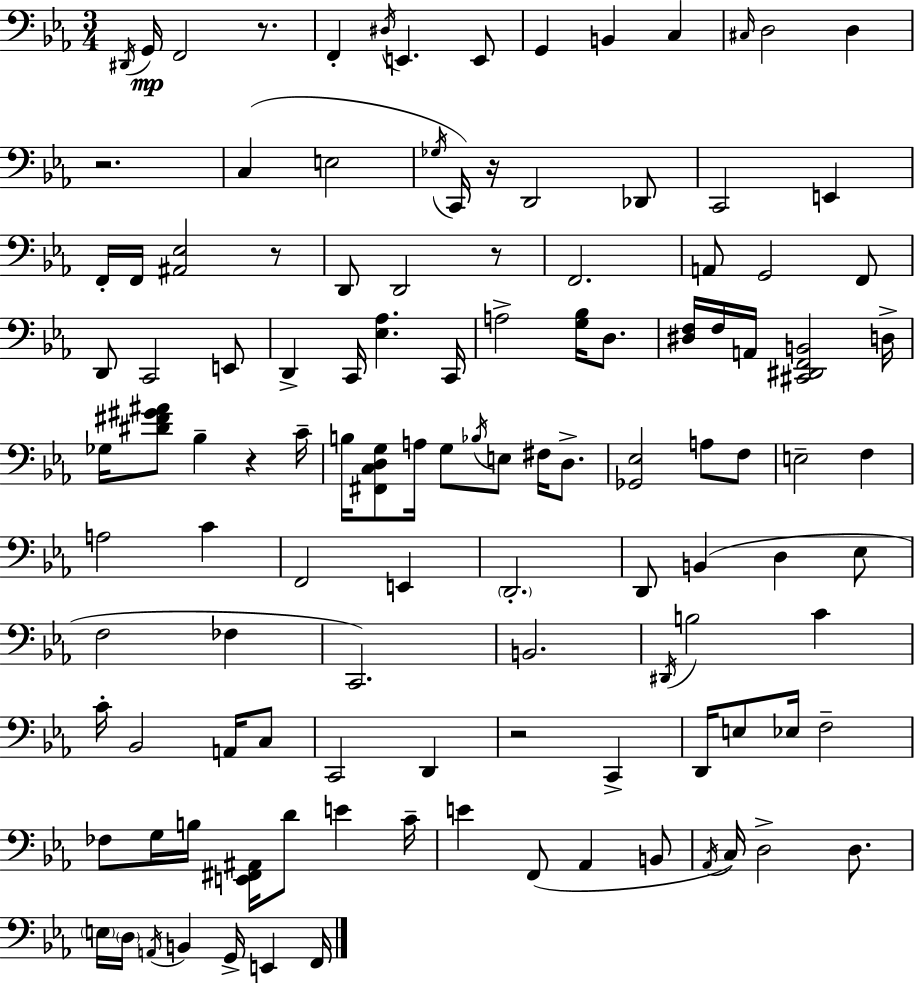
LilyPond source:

{
  \clef bass
  \numericTimeSignature
  \time 3/4
  \key ees \major
  \acciaccatura { dis,16 }\mp g,16 f,2 r8. | f,4-. \acciaccatura { dis16 } e,4. e,8 | g,4 b,4 c4 | \grace { cis16 } d2 d4 | \break r2. | c4( e2 | \acciaccatura { ges16 } c,16) r16 d,2 des,8 | c,2 e,4 | \break f,16-. f,16 <ais, ees>2 r8 | d,8 d,2 r8 | f,2. | a,8 g,2 f,8 | \break d,8 c,2 e,8 | d,4-> c,16 <ees aes>4. c,16 | a2-> <g bes>16 d8. | <dis f>16 f16 a,16 <cis, dis, f, b,>2 d16-> | \break ges16 <dis' fis' gis' ais'>8 bes4-- r4 c'16-- | b16 <fis, c d g>8 a16 g8 \acciaccatura { bes16 } e8 fis16 d8.-> | <ges, ees>2 a8 f8 | e2-- f4 | \break a2 c'4 | f,2 e,4 | \parenthesize d,2.-. | d,8 b,4( d4 ees8 | \break f2 fes4 | c,2.) | b,2. | \acciaccatura { dis,16 } b2 c'4 | \break c'16-. bes,2 a,16 c8 | c,2 d,4 | r2 c,4-> | d,16 e8 ees16 f2-- | \break fes8 g16 b16 <e, fis, ais,>16 d'8 e'4 c'16-- | e'4 f,8( aes,4 b,8 | \acciaccatura { aes,16 } c16) d2-> d8. | \parenthesize e16 \parenthesize d16 \acciaccatura { a,16 } b,4 g,16-> e,4 f,16 | \break \bar "|."
}